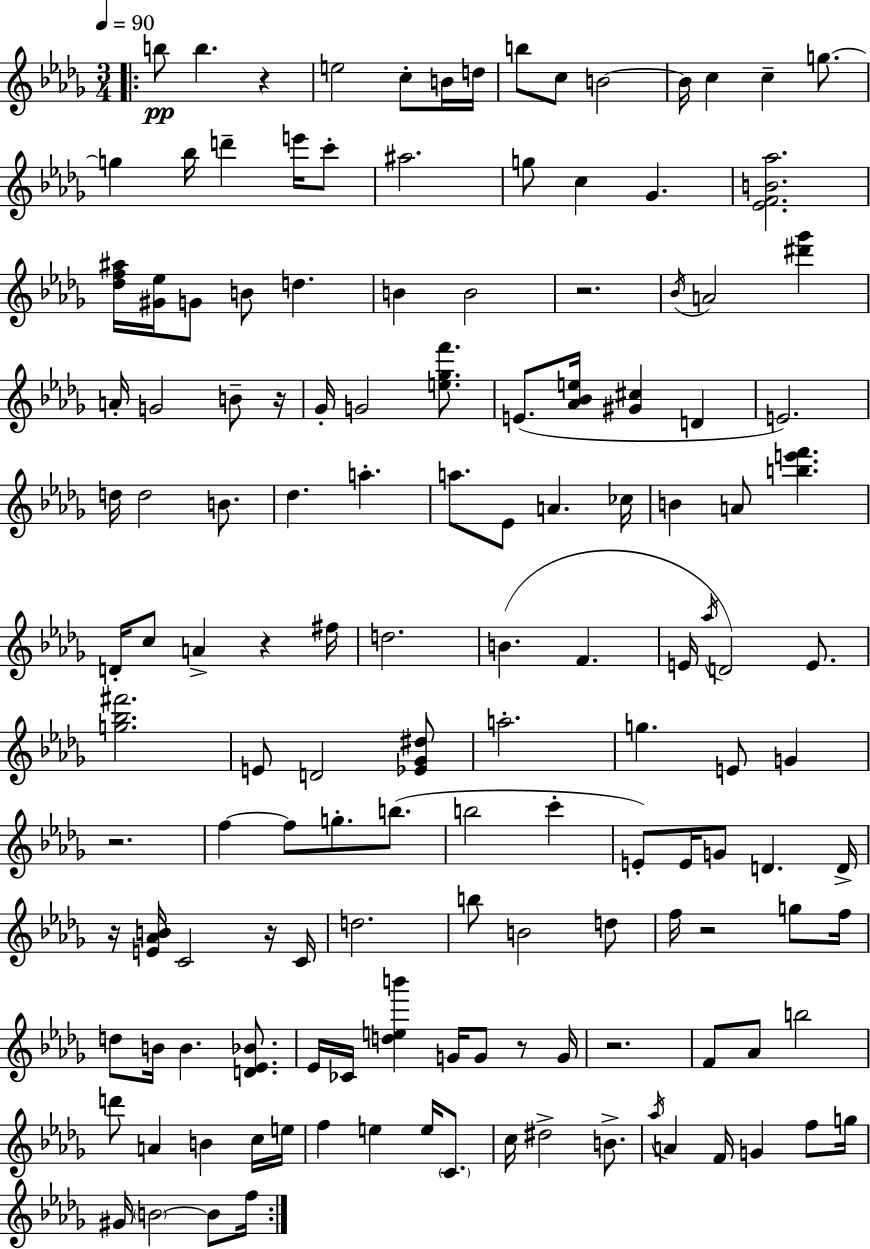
{
  \clef treble
  \numericTimeSignature
  \time 3/4
  \key bes \minor
  \tempo 4 = 90
  \repeat volta 2 { \bar ".|:" b''8\pp b''4. r4 | e''2 c''8-. b'16 d''16 | b''8 c''8 b'2~ | b'16 c''4 c''4-- g''8.~ | \break g''4 bes''16 d'''4-- e'''16 c'''8-. | ais''2. | g''8 c''4 ges'4. | <ees' f' b' aes''>2. | \break <des'' f'' ais''>16 <gis' ees''>16 g'8 b'8 d''4. | b'4 b'2 | r2. | \acciaccatura { bes'16 } a'2 <dis''' ges'''>4 | \break a'16-. g'2 b'8-- r16 | ges'16-. g'2 <e'' ges'' f'''>8. | e'8.( <aes' bes' e''>16 <gis' cis''>4 d'4 | e'2.) | \break d''16 d''2 b'8. | des''4. a''4.-. | a''8. ees'8 a'4. ces''16 | b'4 a'8 <b'' e''' f'''>4. | \break d'16-. c''8 a'4-> r4 fis''16 | d''2. | b'4.( f'4. | e'16 \acciaccatura { aes''16 }) d'2 e'8. | \break <g'' bes'' fis'''>2. | e'8 d'2 <ees' ges' dis''>8 | a''2.-. | g''4. e'8 g'4 | \break r2. | f''4~ f''8 g''8.-. b''8.( | b''2 c'''4-. | e'8-.) e'16 g'8 d'4. d'16-> | \break r16 <e' aes' b'>16 c'2 r16 c'16 | d''2. | b''8 b'2 d''8 | f''16 r2 g''8 f''16 | \break d''8 b'16 b'4. <d' ees' bes'>8. | ees'16 ces'16 <d'' e'' b'''>4 g'16 g'8 r8 g'16 | r2. | f'8 aes'8 b''2 | \break d'''8 a'4 b'4 c''16 e''16 | f''4 e''4 e''16 \parenthesize c'8. | c''16 dis''2-> b'8.-> | \acciaccatura { aes''16 } a'4 f'16 g'4 f''8 g''16 | \break gis'16 \parenthesize b'2~ b'8 f''16 | }
}